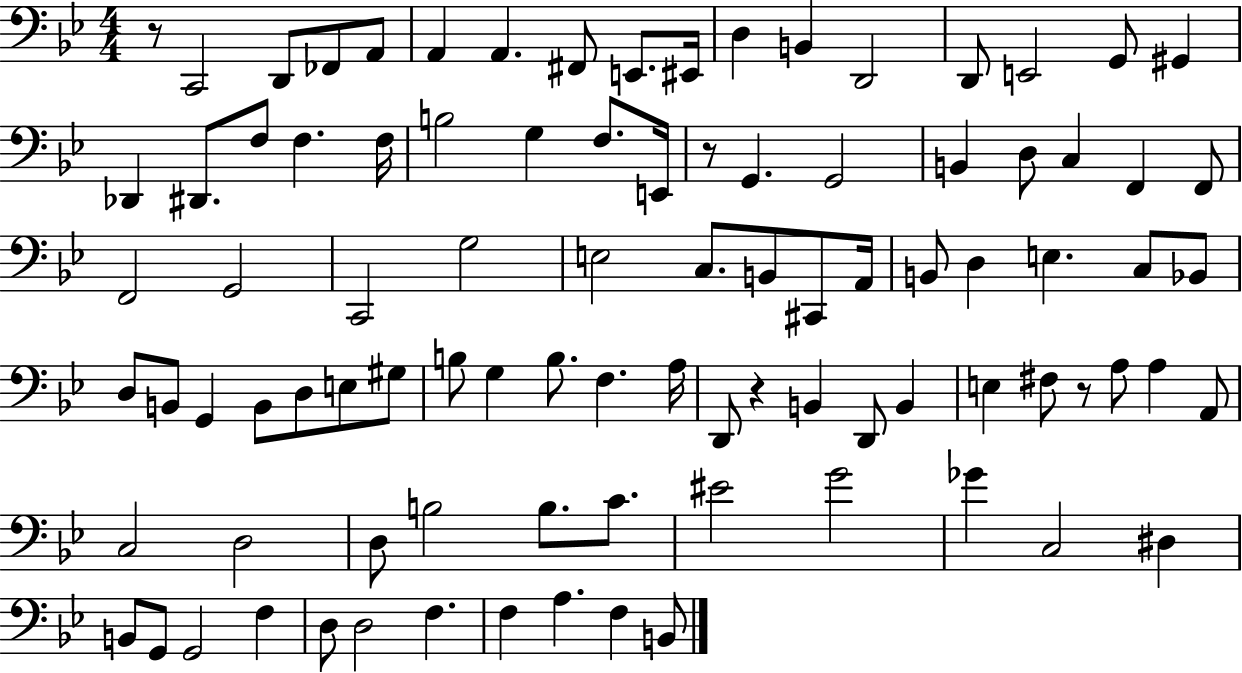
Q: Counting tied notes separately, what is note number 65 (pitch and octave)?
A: A3